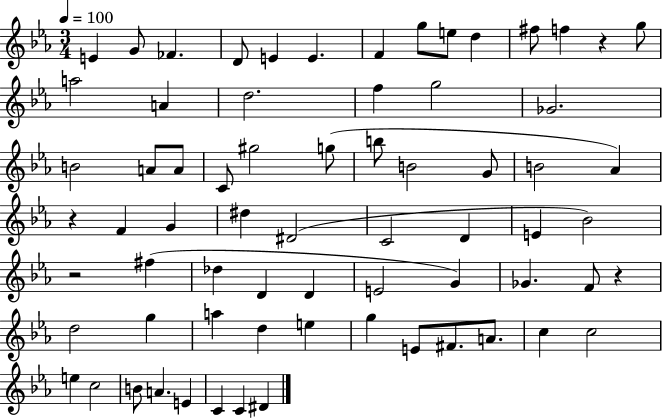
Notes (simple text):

E4/q G4/e Fb4/q. D4/e E4/q E4/q. F4/q G5/e E5/e D5/q F#5/e F5/q R/q G5/e A5/h A4/q D5/h. F5/q G5/h Gb4/h. B4/h A4/e A4/e C4/e G#5/h G5/e B5/e B4/h G4/e B4/h Ab4/q R/q F4/q G4/q D#5/q D#4/h C4/h D4/q E4/q Bb4/h R/h F#5/q Db5/q D4/q D4/q E4/h G4/q Gb4/q. F4/e R/q D5/h G5/q A5/q D5/q E5/q G5/q E4/e F#4/e. A4/e. C5/q C5/h E5/q C5/h B4/e A4/q. E4/q C4/q C4/q D#4/q